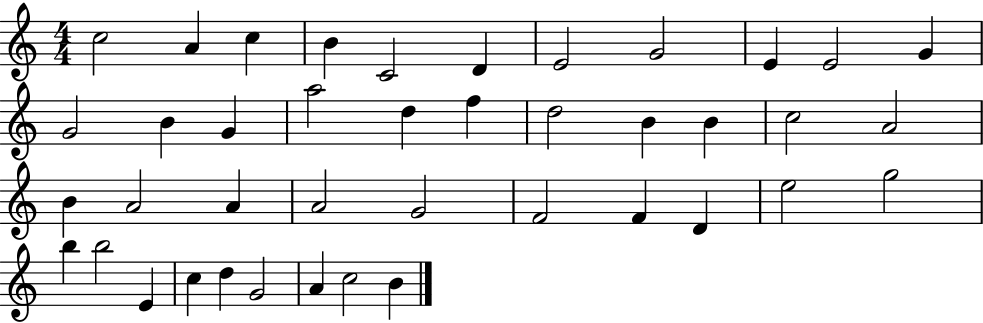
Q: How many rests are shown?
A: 0